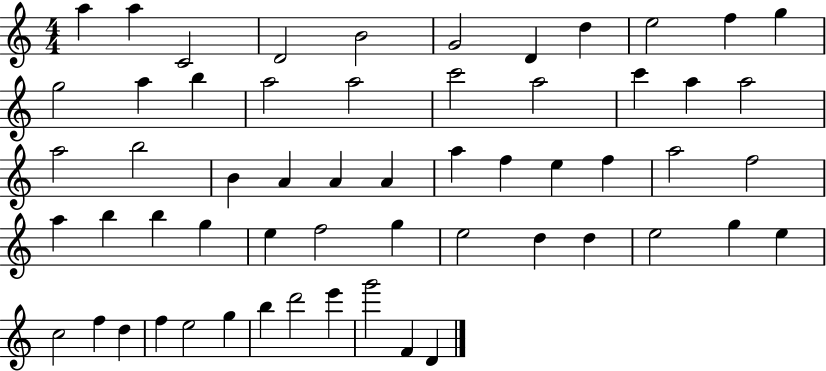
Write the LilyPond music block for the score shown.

{
  \clef treble
  \numericTimeSignature
  \time 4/4
  \key c \major
  a''4 a''4 c'2 | d'2 b'2 | g'2 d'4 d''4 | e''2 f''4 g''4 | \break g''2 a''4 b''4 | a''2 a''2 | c'''2 a''2 | c'''4 a''4 a''2 | \break a''2 b''2 | b'4 a'4 a'4 a'4 | a''4 f''4 e''4 f''4 | a''2 f''2 | \break a''4 b''4 b''4 g''4 | e''4 f''2 g''4 | e''2 d''4 d''4 | e''2 g''4 e''4 | \break c''2 f''4 d''4 | f''4 e''2 g''4 | b''4 d'''2 e'''4 | g'''2 f'4 d'4 | \break \bar "|."
}